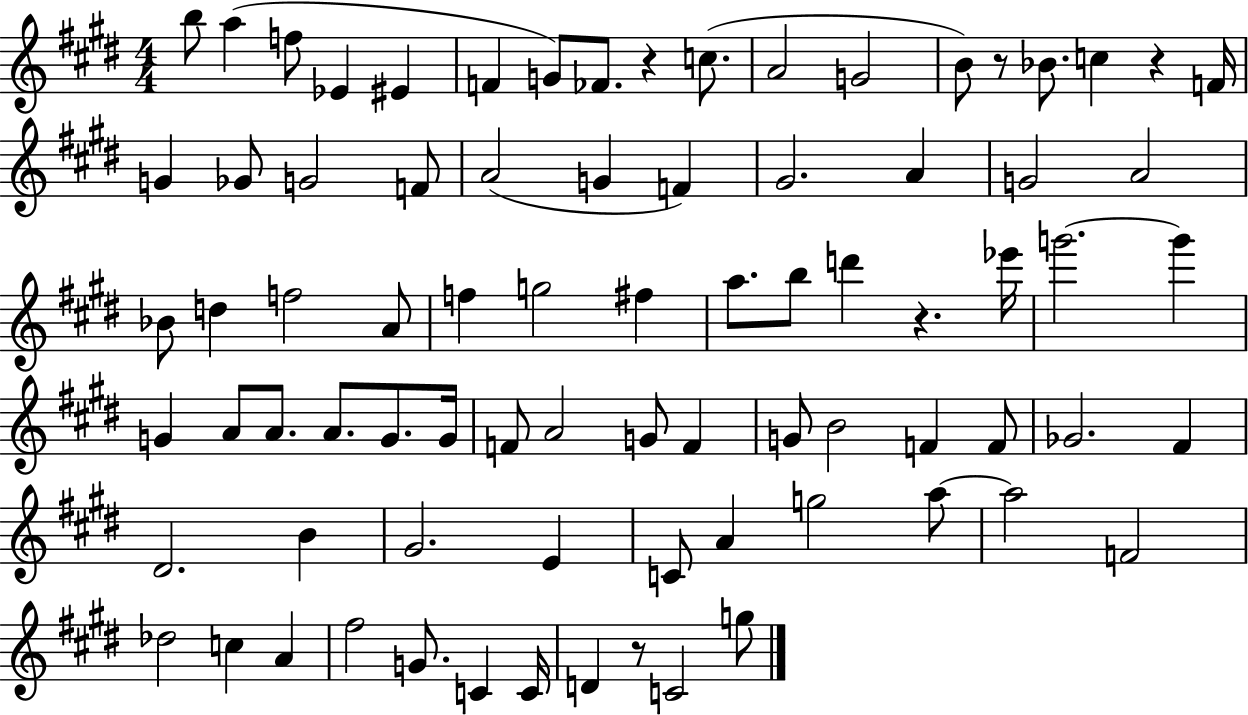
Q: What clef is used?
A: treble